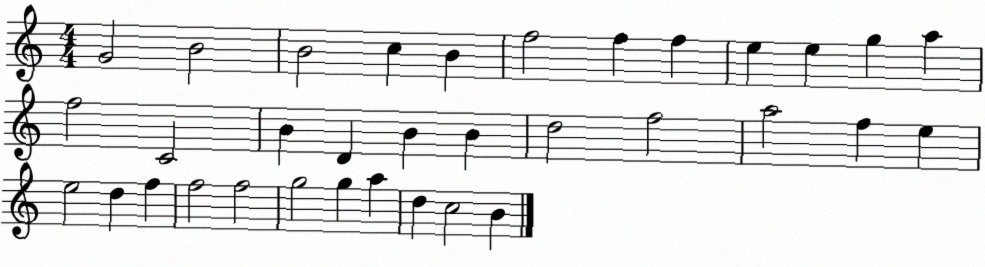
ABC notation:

X:1
T:
M:4/4
L:1/8
K:C
G4 B4 | B4 c2 B2 | f4 f2 f2 | e2 e2 g2 a2 |
f4 C4 | B2 D2 B2 B2 | d4 f4 | a4 f2 e2 |
e4 d2 f2 | f4 f4 | g4 g2 a2 | d2 c4 B2 |]